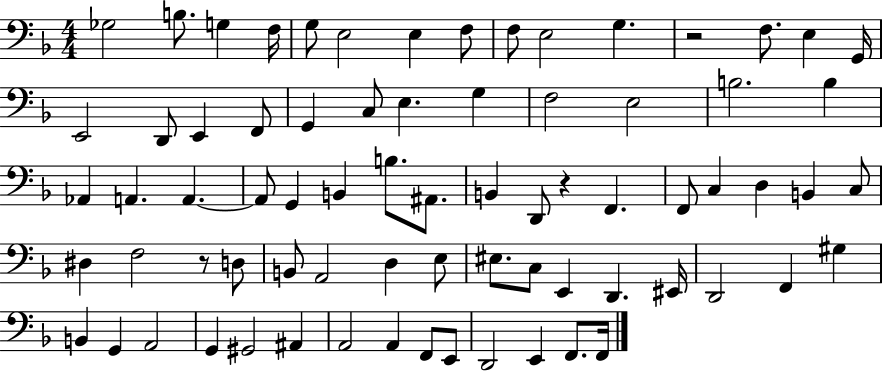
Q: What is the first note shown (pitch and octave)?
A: Gb3